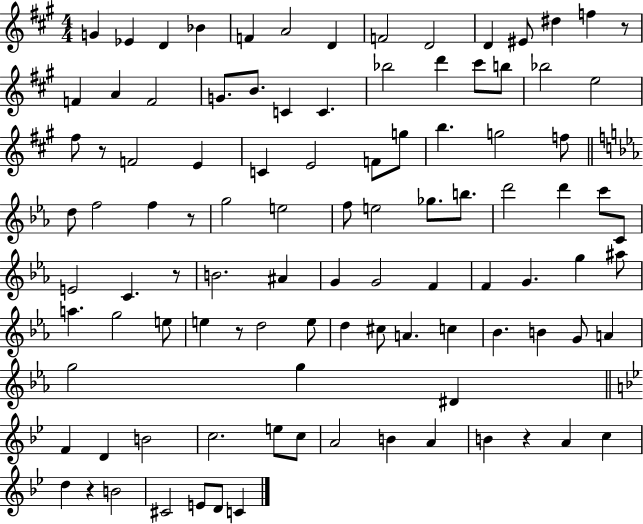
X:1
T:
M:4/4
L:1/8
K:A
=G2 _E2 D2 _B2 | =F2 A4 D2 | =F4 D4 | D2 ^E ^d2 =f2 z |
=F2 A2 =F4 | =G3/2 B3/2 =C2 =C3 | _b4 d'2 c' =b | _b4 e4 |
f z =F4 E2 | =C2 E4 =F =g | b3 =g4 =f ||
K:Cm
d f4 f2 z | g4 =e4 | f =e4 _g3/2 =b3/2 | d'4 d'2 c' C |
=E4 C3 z | =B6 ^A2 | G2 G4 F2 | F2 G3 g2 ^a |
=a3 g4 =e | =e2 z d4 =e | d2 ^c =A3 =c2 | B3 =B2 G =A2 |
g4 g2 ^D2 ||
K:Bb
F2 D2 =B4 | c6 =e c | A4 =B2 A2 | =B2 z2 A2 c2 |
d2 z2 =B4 | ^C4 =E D =C2 |]